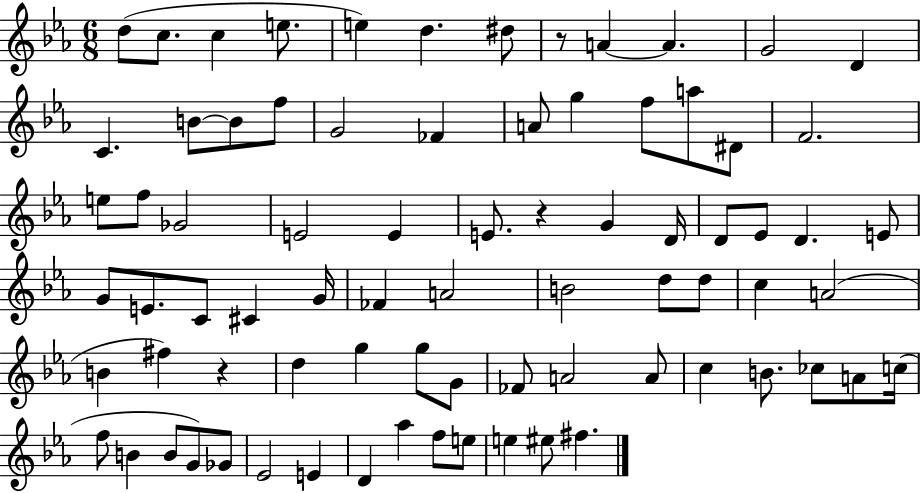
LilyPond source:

{
  \clef treble
  \numericTimeSignature
  \time 6/8
  \key ees \major
  d''8( c''8. c''4 e''8. | e''4) d''4. dis''8 | r8 a'4~ a'4. | g'2 d'4 | \break c'4. b'8~ b'8 f''8 | g'2 fes'4 | a'8 g''4 f''8 a''8 dis'8 | f'2. | \break e''8 f''8 ges'2 | e'2 e'4 | e'8. r4 g'4 d'16 | d'8 ees'8 d'4. e'8 | \break g'8 e'8. c'8 cis'4 g'16 | fes'4 a'2 | b'2 d''8 d''8 | c''4 a'2( | \break b'4 fis''4) r4 | d''4 g''4 g''8 g'8 | fes'8 a'2 a'8 | c''4 b'8. ces''8 a'8 c''16( | \break f''8 b'4 b'8 g'8) ges'8 | ees'2 e'4 | d'4 aes''4 f''8 e''8 | e''4 eis''8 fis''4. | \break \bar "|."
}